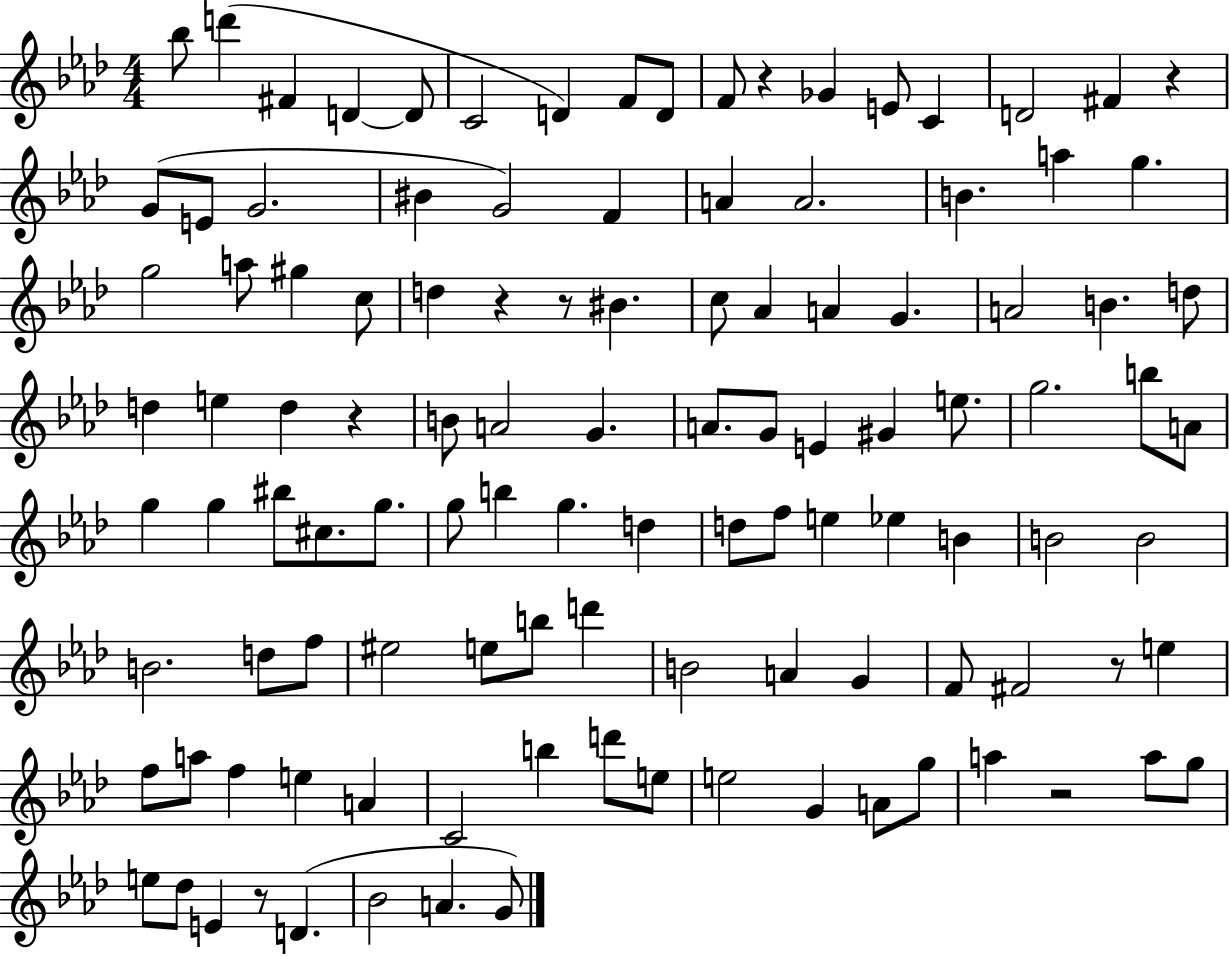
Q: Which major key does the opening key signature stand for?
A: Ab major